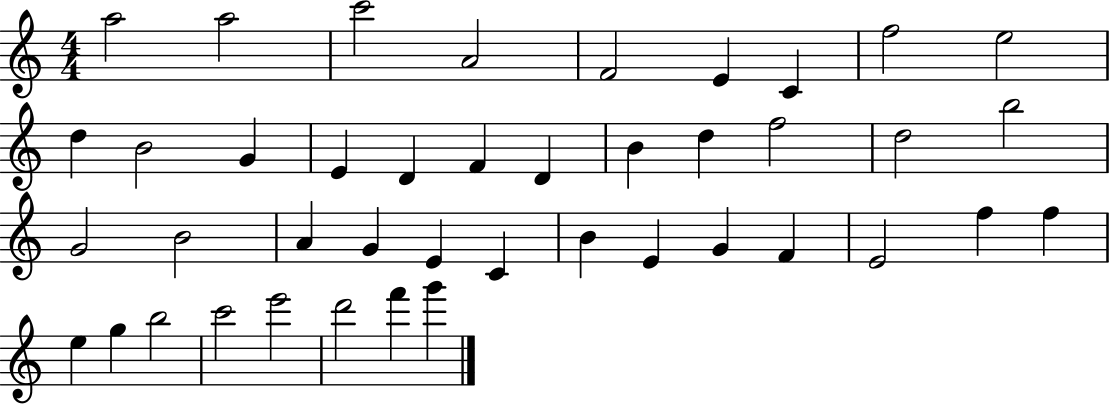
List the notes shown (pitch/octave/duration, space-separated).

A5/h A5/h C6/h A4/h F4/h E4/q C4/q F5/h E5/h D5/q B4/h G4/q E4/q D4/q F4/q D4/q B4/q D5/q F5/h D5/h B5/h G4/h B4/h A4/q G4/q E4/q C4/q B4/q E4/q G4/q F4/q E4/h F5/q F5/q E5/q G5/q B5/h C6/h E6/h D6/h F6/q G6/q